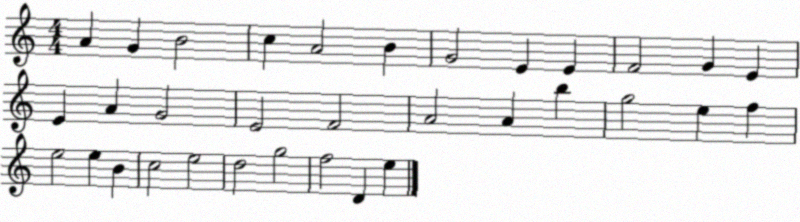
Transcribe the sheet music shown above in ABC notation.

X:1
T:
M:4/4
L:1/8
K:C
A2 G2 B4 | c2 A4 B2 | G4 E2 E2 | F4 G2 E2 |
E2 A2 G4 | E4 F4 | A4 A2 b2 | g4 e2 f2 |
e4 e2 B2 | c4 e4 | d4 g4 | f4 D2 e2 |]